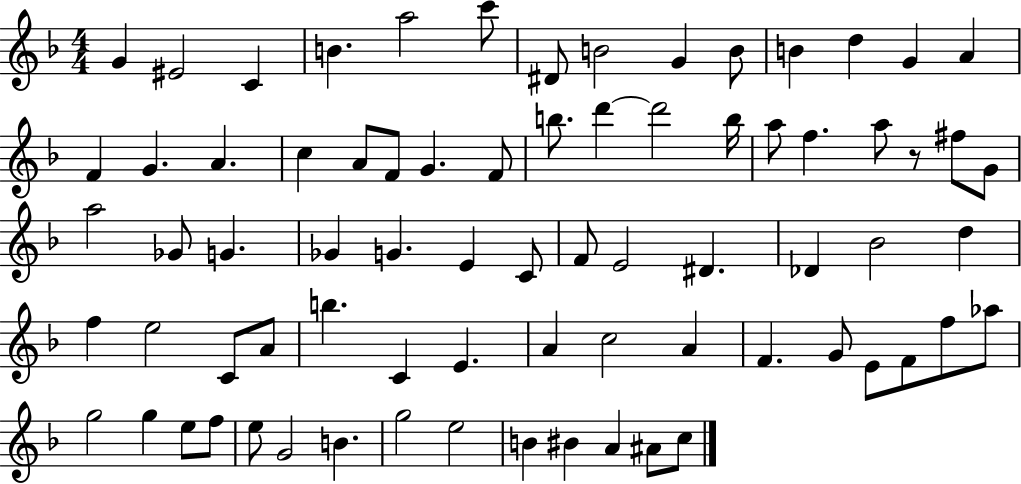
X:1
T:
M:4/4
L:1/8
K:F
G2 ^E4 C2 | =B3 a4 c' | ^D =B4 G2 =B | =B2 d2 G2 A2 |
F2 G3 A3 | c2 A F G3 F | =b3/2 d'2- d'4 =b/2 | a f3 a z ^f G |
a4 _G =G3 | _G2 =G3 E2 C | F E4 ^D3 | _D2 B4 =d2 |
f2 e4 C A | =b3 C2 E3 | A2 c4 A2 | F3 G E F f _a |
g4 g2 e f | e G4 =B3 | g4 e4 | =B2 ^B2 A2 ^A c |]